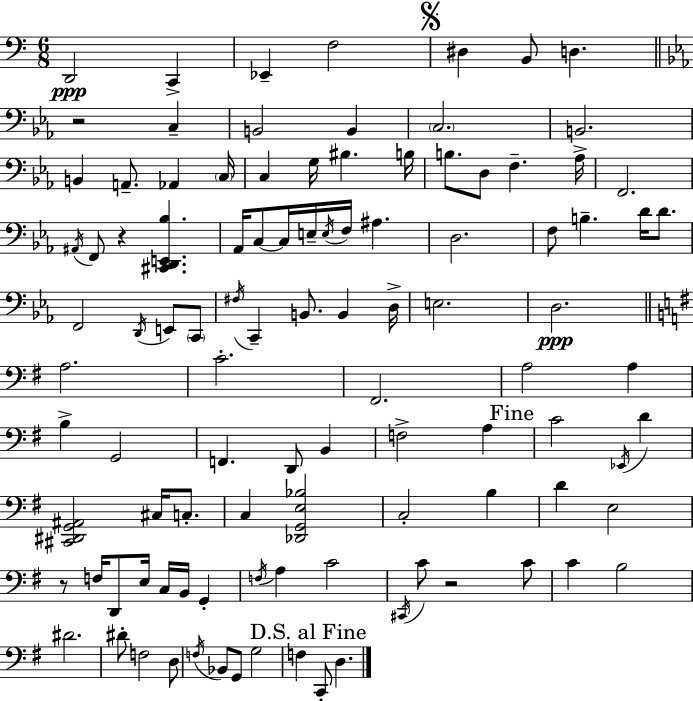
X:1
T:
M:6/8
L:1/8
K:Am clef=bass
!ppp!D,,4 !accent!C,,2 | !tenuto!_E,,2 F,4 !segno!| ^D,2 B,, =D,3 ||
K:Eb clef=bass
z4 !tenuto!C,2 | =B,,4 =B,,2 | C,6 | =B,,6 |
=B,,2 !tenuto!=A,,3/2 _A,,2 C,/2 | C,2 G,/2 ^B,3 =B,/2 | =B,3/2 D, !tenuto!F,3 !accent!A,/2 | F,,6 |
{/^A,,/2} F,, z2 [^C,,D,,=E,,B,]3 | A,,/2 C,- C,/2 !tenuto!=E,/2 {/=E,/2} F,/2 ^A,3 | D,6 | F, !tenuto!=B,3 D/2 D3/2 |
F,,4 {/D,,/2} =E,, C,, | {/^F,/2} !tenuto!C,,2 =B,,3/2 =B,,2 !accent!D,/2 | =E,6 | !ppp!D,6 ||
K:Em clef=bass
A,6 | .C6 | F,,6 | A,4 A,2 |
!accent!B,2 G,,4 | =F,,3 D,, B,,2 | !accent!=F,4 A,2 "^Fine"| C4 {/_E,,/2} D2 |
[^C,,^D,,G,,^A,,]4 ^C,/2 .=C,3/2 | C,2 [_D,,G,,E,_B,]4 | .C,4 B,2 | D2 E,4 |
z =F,/2 D,, E,/2 C,/2 B,,/2 .G,,2 | {/=F,/2} A,2 C4 | {/^C,,/2} =C z4 =C | C2 B,4 |
^D6 | .^D =F,4 =D, | {/=F,/2} _B,, G,, G,4 | =F,2 .C,, D,3 "^D.S. al Fine"|]